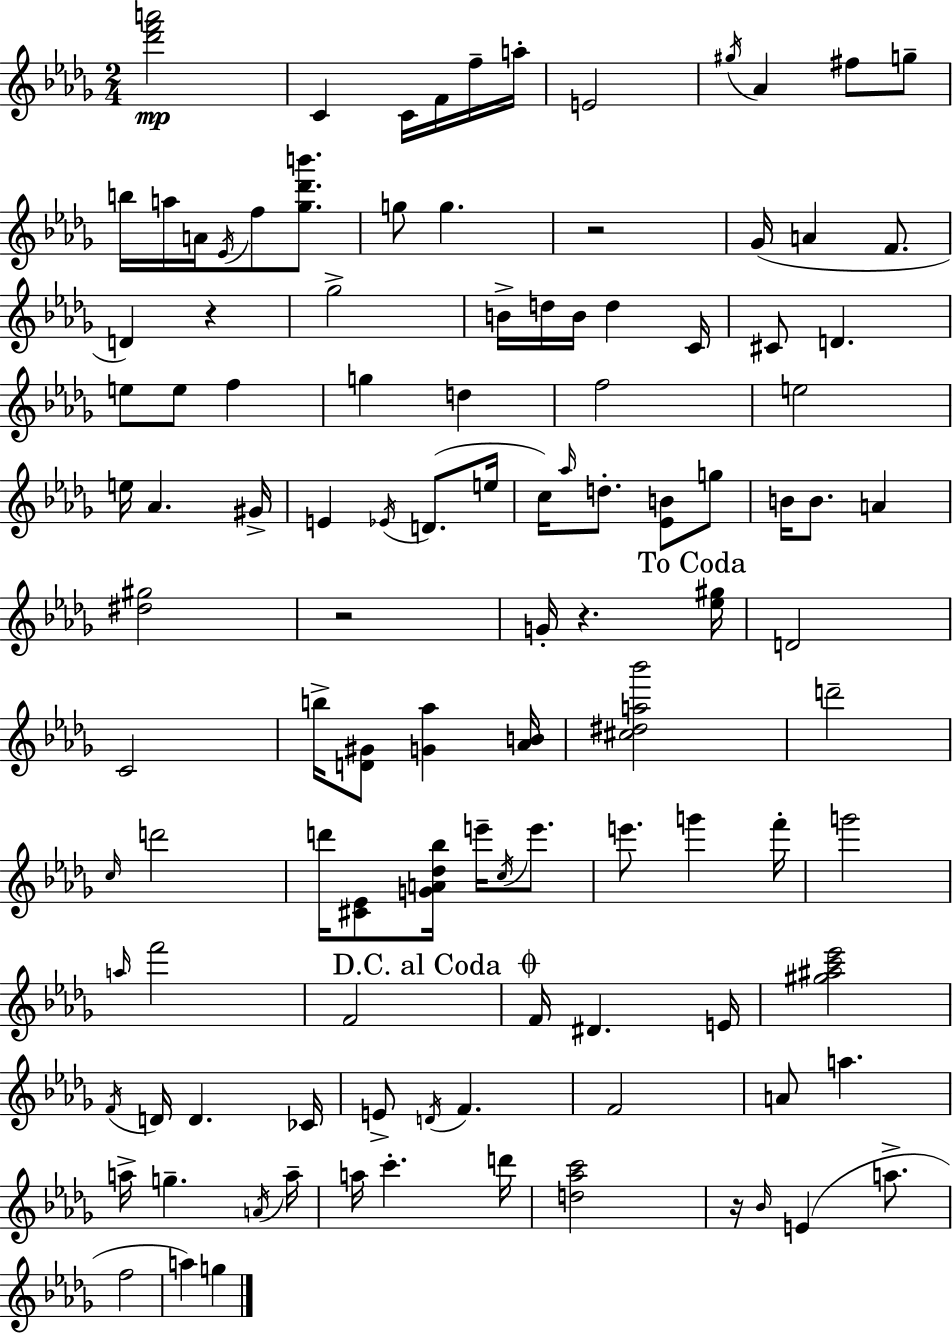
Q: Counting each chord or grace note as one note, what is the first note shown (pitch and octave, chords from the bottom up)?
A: [Db6,F6,A6]